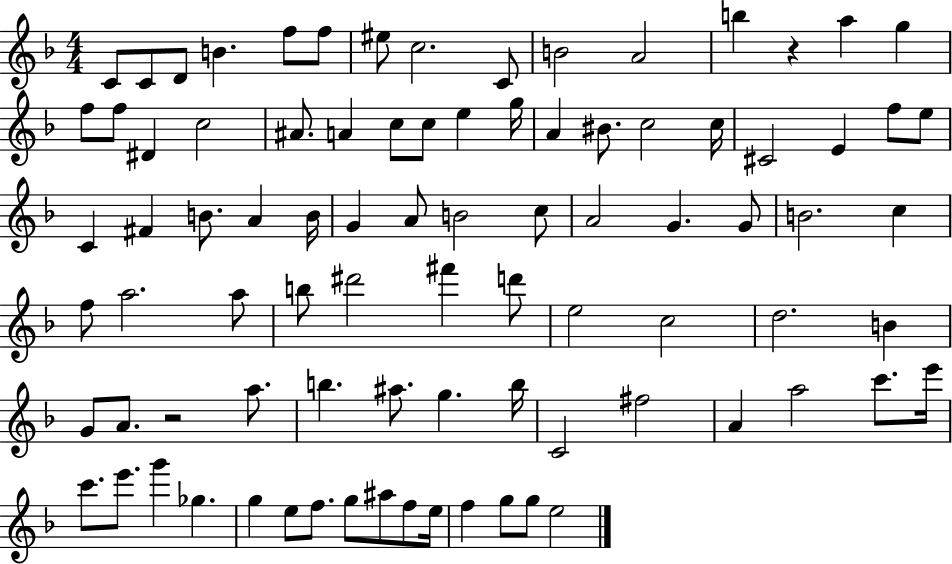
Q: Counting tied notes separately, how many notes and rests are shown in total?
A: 87